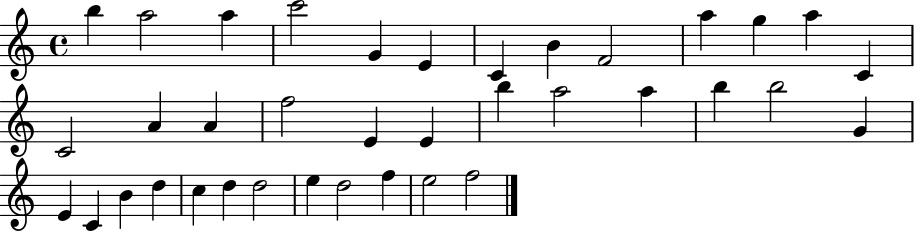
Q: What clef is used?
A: treble